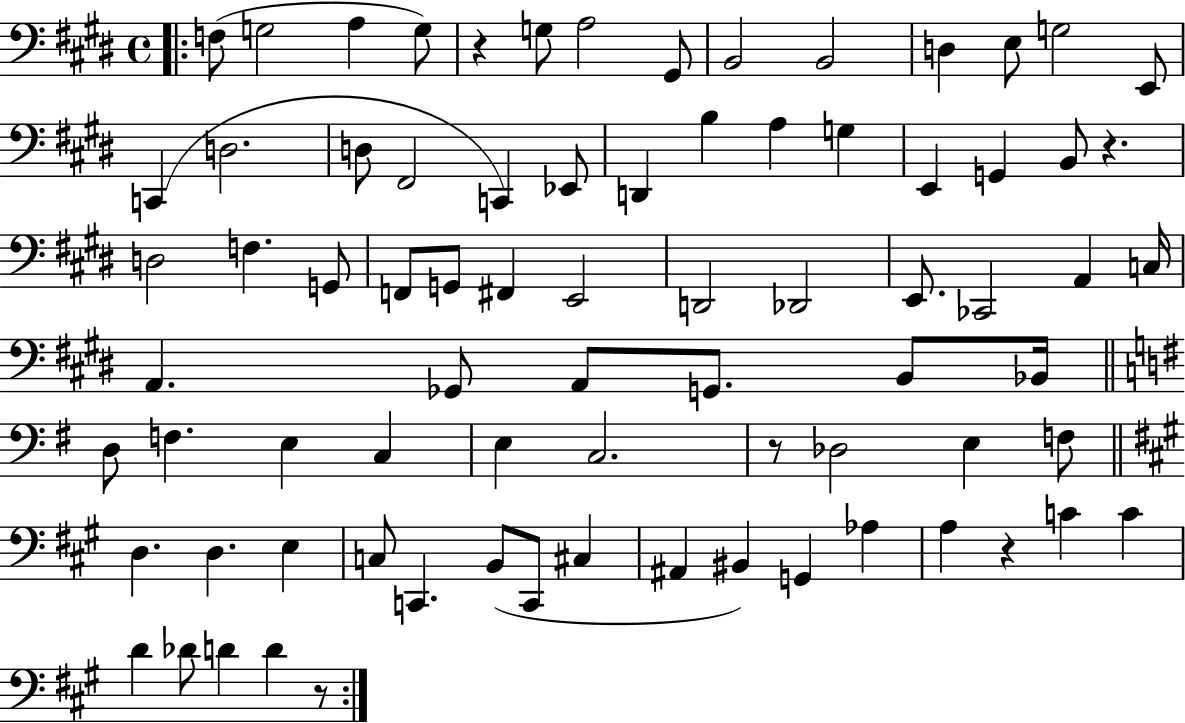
X:1
T:
M:C
L:1/8
K:E clef=bass
|: (=F, =G,4 A,2 =G,) | z2 =G, A,4 ^G,, | B,,4 B,,4 | =D,2 E, =G,4 E,, |
(=C,,2 =D,6 | =D, F,,4 =C,,2) _E,, | =D,,2 B,2 A,2 =G,2 | E,,2 =G,,2 B,, z3 |
=D,4 =F,3 =G,, | =F,, =G,, ^F,,2 E,,4 | =D,,4 _D,,4 | E,,3/2 _C,,4 A,,2 =C,/2 |
A,,3 _G,, A,, =G,,3/2 B,, _B,,/2 ||
K:Em clef=bass
D, =F,3 E,2 C,2 | E,2 C,6 | z _D,4 E,2 =F, ||
K:A clef=bass
D,3 D,3 E,2 | =C, =C,,3 (B,, =C,, ^C,2 | ^A,,2 ^B,,2) =G,,2 _A,2 | A,2 z2 =C2 =C2 |
D2 _D =D2 =D2 z :|